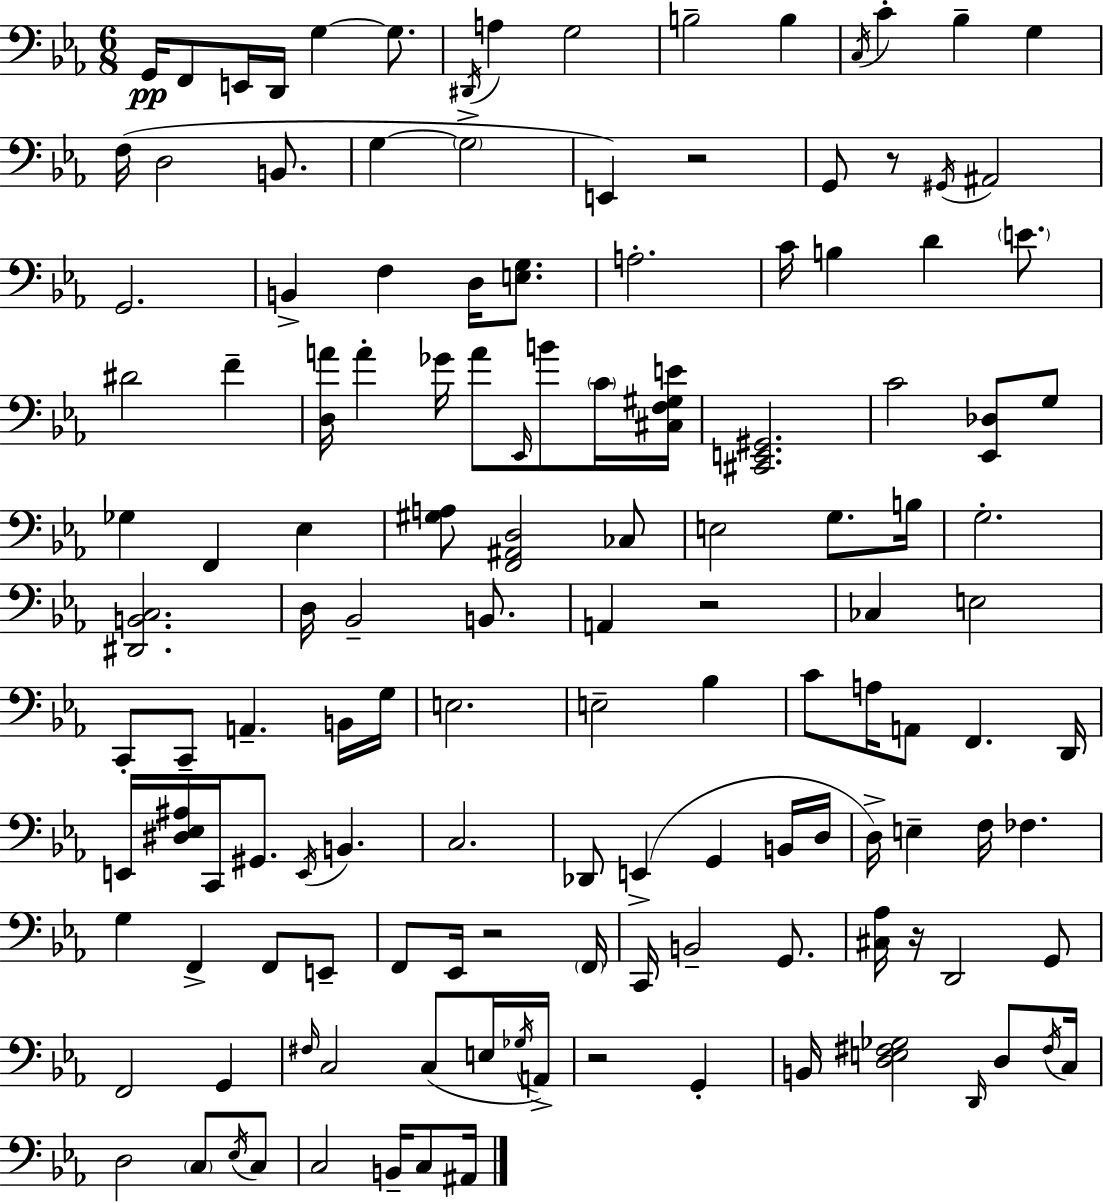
G2/s F2/e E2/s D2/s G3/q G3/e. {D#2/s} A3/q G3/h B3/h B3/q {C3/s} C4/q Bb3/q G3/q F3/s D3/h B2/e. G3/q G3/h E2/q R/h G2/e R/e {G#2/s} A#2/h G2/h. B2/q F3/q D3/s [E3,G3]/e. A3/h. C4/s B3/q D4/q E4/e. D#4/h F4/q [D3,A4]/s A4/q Gb4/s A4/e {Eb2/s} B4/e C4/s [C#3,F3,G#3,E4]/s [C#2,E2,G#2]/h. C4/h [Eb2,Db3]/e G3/e Gb3/q F2/q Eb3/q [G#3,A3]/e [F2,A#2,D3]/h Cb3/e E3/h G3/e. B3/s G3/h. [D#2,B2,C3]/h. D3/s Bb2/h B2/e. A2/q R/h Cb3/q E3/h C2/e C2/e A2/q. B2/s G3/s E3/h. E3/h Bb3/q C4/e A3/s A2/e F2/q. D2/s E2/s [D#3,Eb3,A#3]/s C2/s G#2/e. {E2/s} B2/q. C3/h. Db2/e E2/q G2/q B2/s D3/s D3/s E3/q F3/s Fb3/q. G3/q F2/q F2/e E2/e F2/e Eb2/s R/h F2/s C2/s B2/h G2/e. [C#3,Ab3]/s R/s D2/h G2/e F2/h G2/q {F#3/s} C3/h C3/e E3/s {Gb3/s} A2/s R/h G2/q B2/s [D3,E3,F#3,Gb3]/h {D2/s} D3/e {F#3/s} C3/s D3/h C3/e {Eb3/s} C3/e C3/h B2/s C3/e A#2/s